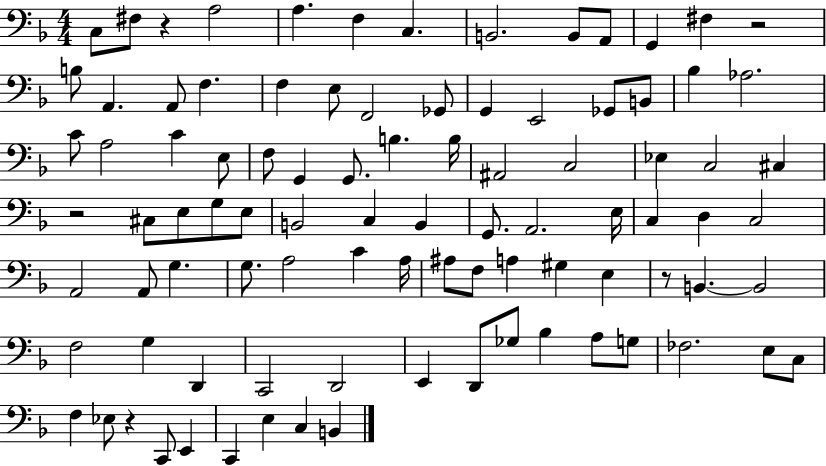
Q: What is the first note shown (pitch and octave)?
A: C3